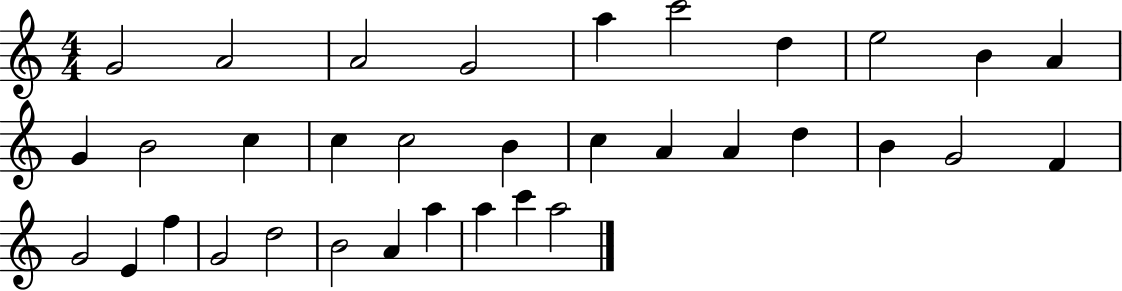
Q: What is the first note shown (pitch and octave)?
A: G4